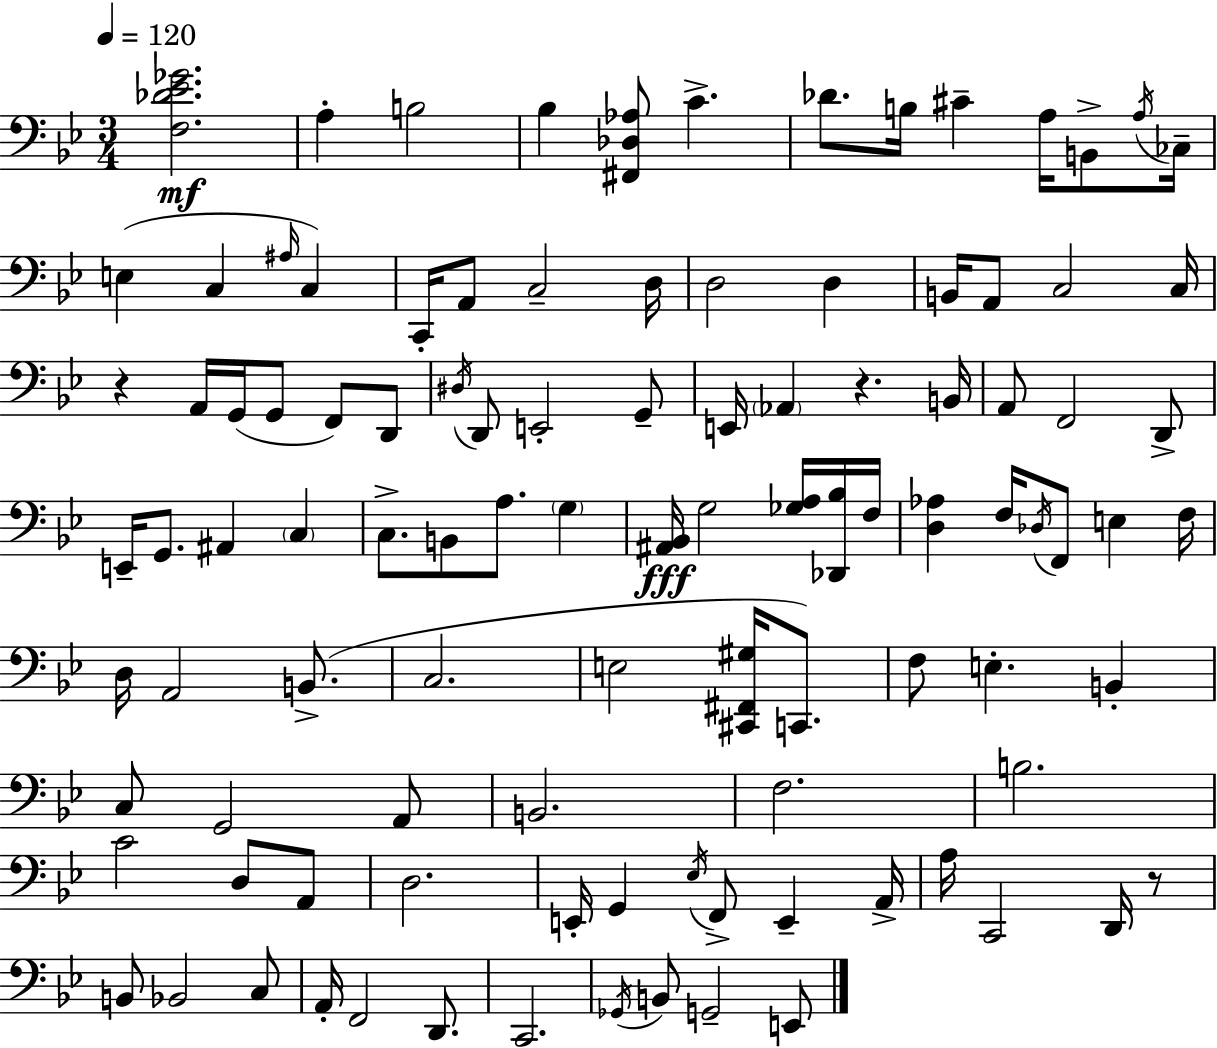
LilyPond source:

{
  \clef bass
  \numericTimeSignature
  \time 3/4
  \key g \minor
  \tempo 4 = 120
  <f des' ees' ges'>2.\mf | a4-. b2 | bes4 <fis, des aes>8 c'4.-> | des'8. b16 cis'4-- a16 b,8-> \acciaccatura { a16 } ces16-- | \break e4( c4 \grace { ais16 }) c4 | c,16-. a,8 c2-- d16 | d2 d4 | b,16 a,8 c2 c16 | \break r4 a,16 g,16( g,8 f,8) d,8 | \acciaccatura { dis16 } d,8 e,2-. g,8-- | e,16 \parenthesize aes,4 r4. b,16 | a,8 f,2 d,8-> | \break e,16-- g,8. ais,4 \parenthesize c4 | c8.-> b,8 a8. \parenthesize g4 | <ais, bes,>16\fff g2 <ges a>16 <des, bes>16 f16 | <d aes>4 f16 \acciaccatura { des16 } f,8 e4 f16 | \break d16 a,2 b,8.->( | c2. | e2 <cis, fis, gis>16 c,8.) | f8 e4.-. b,4-. | \break c8 g,2 a,8 | b,2. | f2. | b2. | \break c'2 d8 a,8 | d2. | e,16-. g,4 \acciaccatura { ees16 } f,8-> e,4-- a,16-> | a16 c,2 d,16 r8 | \break b,8 bes,2 c8 | a,16-. f,2 d,8. | c,2. | \acciaccatura { ges,16 } b,8 g,2-- e,8 | \break \bar "|."
}